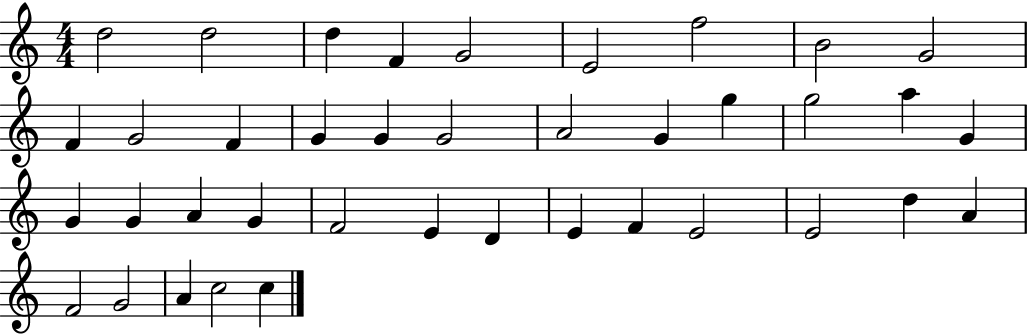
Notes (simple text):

D5/h D5/h D5/q F4/q G4/h E4/h F5/h B4/h G4/h F4/q G4/h F4/q G4/q G4/q G4/h A4/h G4/q G5/q G5/h A5/q G4/q G4/q G4/q A4/q G4/q F4/h E4/q D4/q E4/q F4/q E4/h E4/h D5/q A4/q F4/h G4/h A4/q C5/h C5/q